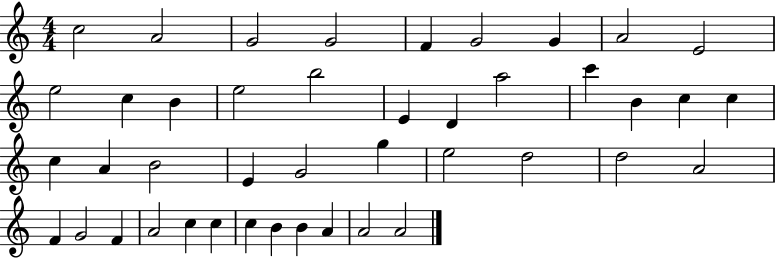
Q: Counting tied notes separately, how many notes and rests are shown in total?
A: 43